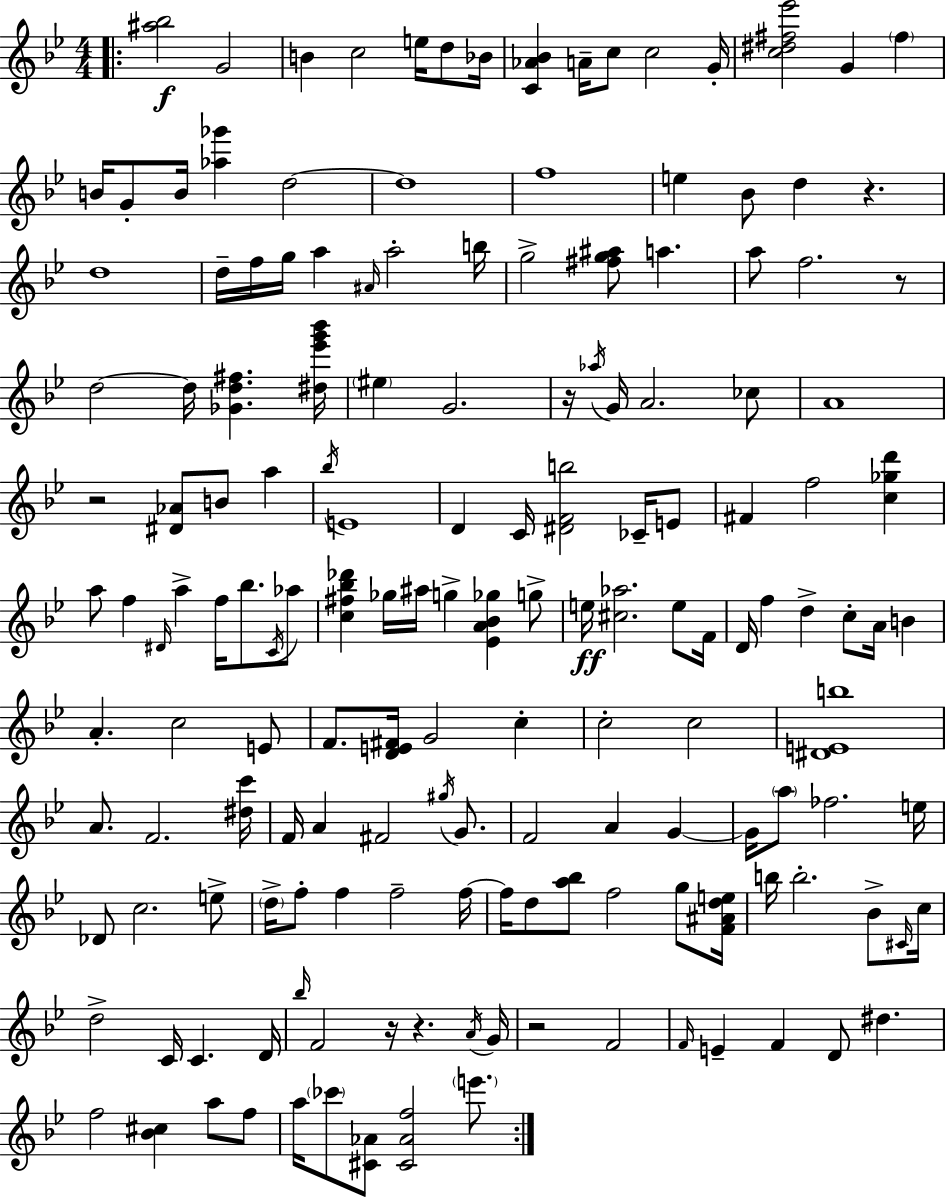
[A#5,Bb5]/h G4/h B4/q C5/h E5/s D5/e Bb4/s [C4,Ab4,Bb4]/q A4/s C5/e C5/h G4/s [C5,D#5,F#5,Eb6]/h G4/q F#5/q B4/s G4/e B4/s [Ab5,Gb6]/q D5/h D5/w F5/w E5/q Bb4/e D5/q R/q. D5/w D5/s F5/s G5/s A5/q {A#4/s} A5/h B5/s G5/h [F#5,G5,A#5]/e A5/q. A5/e F5/h. R/e D5/h D5/s [Gb4,D5,F#5]/q. [D#5,Eb6,G6,Bb6]/s E#5/q G4/h. R/s {Ab5/s} G4/s A4/h. Cb5/e A4/w R/h [D#4,Ab4]/e B4/e A5/q {Bb5/s} E4/w D4/q C4/s [D#4,F4,B5]/h Cb4/s E4/e F#4/q F5/h [C5,Gb5,D6]/q A5/e F5/q {D#4/s} A5/q F5/s Bb5/e. {C4/s} Ab5/e [C5,F#5,Bb5,Db6]/q Gb5/s A#5/s G5/q [Eb4,A4,Bb4,Gb5]/q G5/e E5/s [C#5,Ab5]/h. E5/e F4/s D4/s F5/q D5/q C5/e A4/s B4/q A4/q. C5/h E4/e F4/e. [D4,E4,F#4]/s G4/h C5/q C5/h C5/h [D#4,E4,B5]/w A4/e. F4/h. [D#5,C6]/s F4/s A4/q F#4/h {G#5/s} G4/e. F4/h A4/q G4/q G4/s A5/e Fb5/h. E5/s Db4/e C5/h. E5/e D5/s F5/e F5/q F5/h F5/s F5/s D5/e [A5,Bb5]/e F5/h G5/e [F4,A#4,D5,E5]/s B5/s B5/h. Bb4/e {C#4/s} C5/s D5/h C4/s C4/q. D4/s {Bb5/s} F4/h R/s R/q. {A4/s} G4/s R/h F4/h {F4/s} E4/q F4/q D4/e D#5/q. F5/h [Bb4,C#5]/q A5/e F5/e A5/s Cb6/e [C#4,Ab4]/e [C#4,Ab4,F5]/h E6/e.